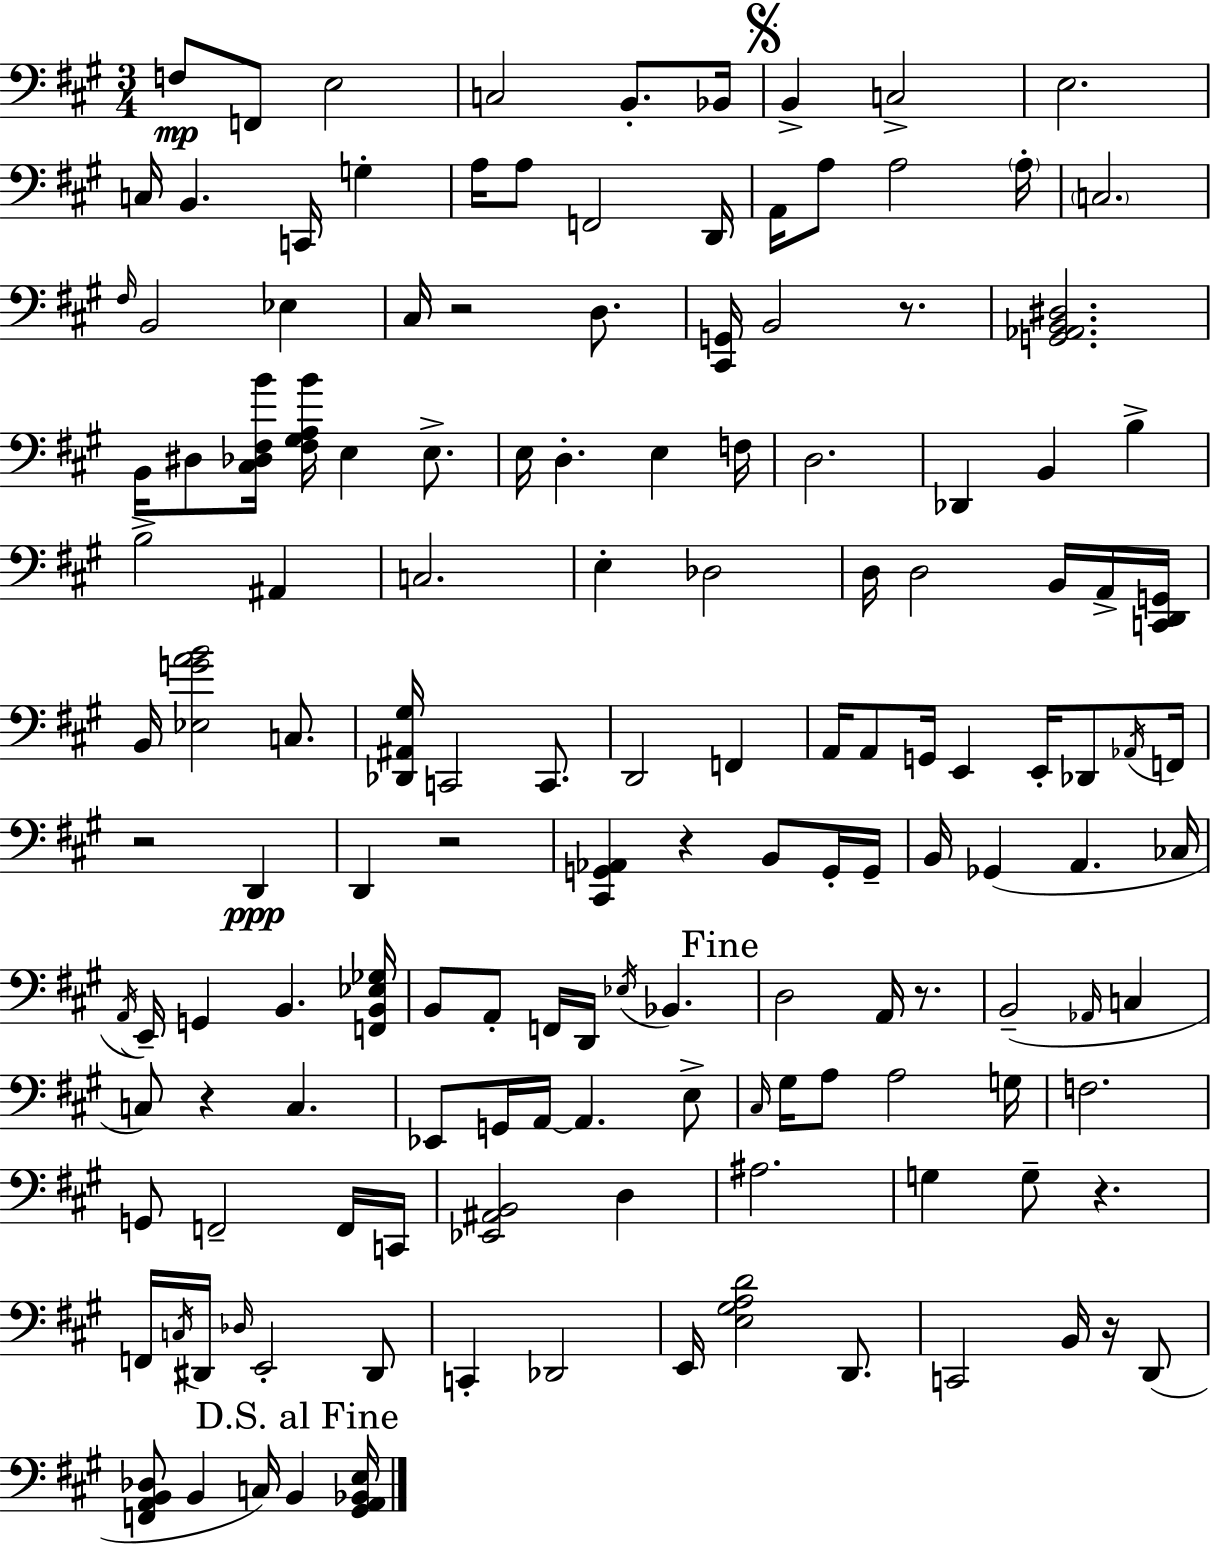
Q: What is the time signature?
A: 3/4